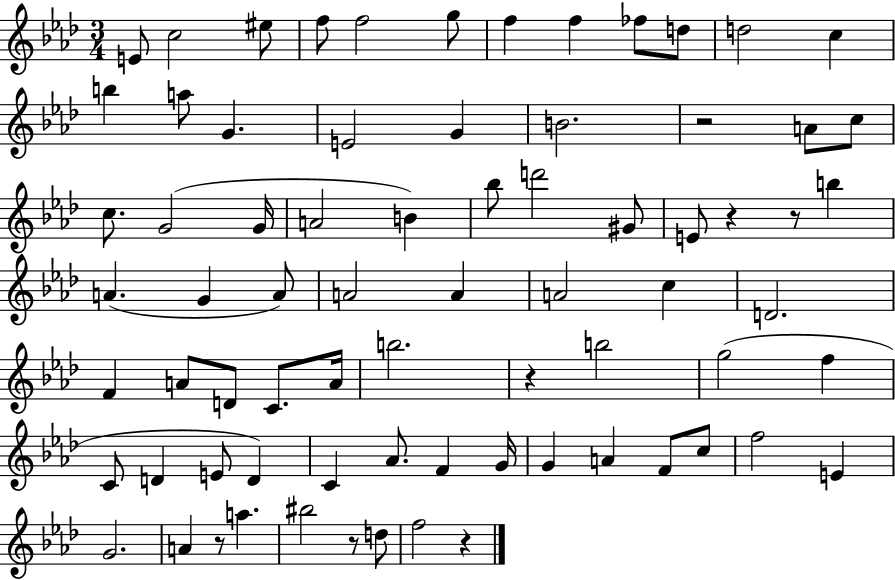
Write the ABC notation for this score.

X:1
T:
M:3/4
L:1/8
K:Ab
=E c4 ^e | f f4 g | f2 f2 _f =d | =d4 c2 |
=b2 =a G3 | =E4 G2 | =B6 | z4 =A c |
c3/2 (G4 G/2 | =A4 =B2) | b =d'4 ^G | =E z2 z =b2 |
(=A3 G2 =A) | =A4 =A2 | =A4 c2 | =D6 |
F2 =A =D C3/2 =A/2 | =b6 | z2 =b4 | (g4 f2 |
C =D2 =E =D2) | C2 A3/2 F2 G/2 | G2 =A2 F c | f4 =E2 |
G6 | =A2 z =a3 | ^b4 z =d | f4 z2 |]